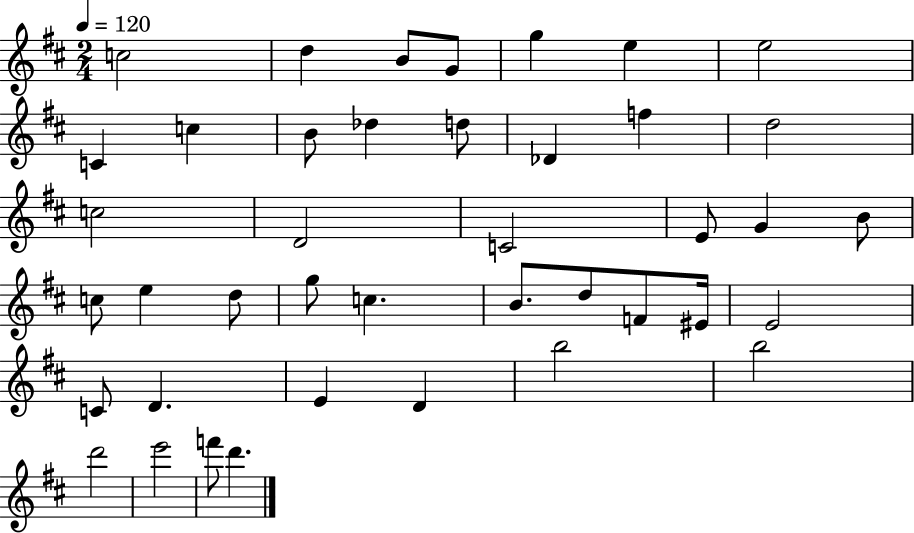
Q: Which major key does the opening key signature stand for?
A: D major